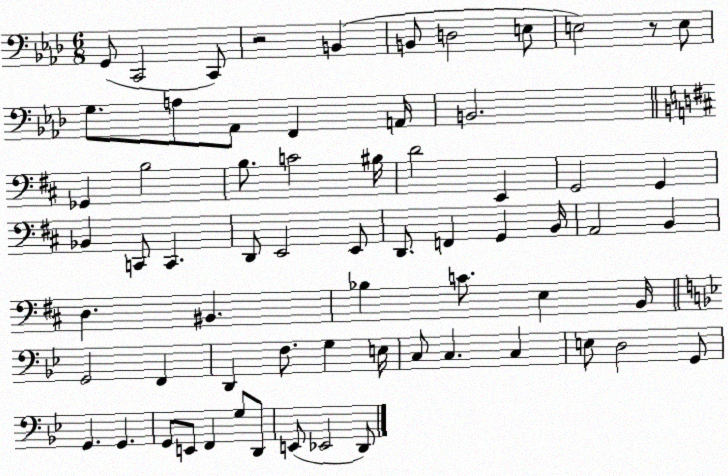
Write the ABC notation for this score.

X:1
T:
M:6/8
L:1/8
K:Ab clef=bass
(G,, C,,4 C,,) | z4 (=B,,2 | =B,, =D,4 =E, | =E,4) z =E, |
G,3/2 =A, _A,, F,,2 =A,,/2 | =B,,6 ||
K:D clef=bass
_G,,2 B,4 | B,3/2 =C4 ^B,/2 | D4 E,,2 | G,,4 G,,2 |
_B,,2 =C,, =C,,3 | D,, E,,4 E,, | D,,3/2 =F,,2 G,,2 B,,/2 | A,,4 B,,2 |
D,3 ^B,,3 | _B,2 =C3/2 E,2 =B,,/2 ||
K:Gm clef=bass
G,,4 F,,2 | D,,2 F,3/2 G,2 =E,/2 | C, C,3 C,2 | =E, D,4 G,, |
G,,3 G,,3 | G,, =E,, F,,2 G, D,, | (=E,, _E,,4 D,,) |]